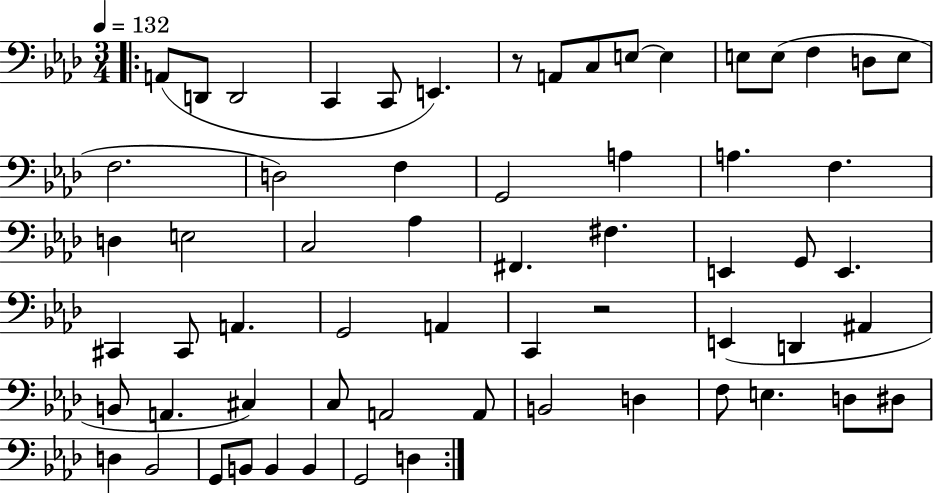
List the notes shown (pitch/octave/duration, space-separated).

A2/e D2/e D2/h C2/q C2/e E2/q. R/e A2/e C3/e E3/e E3/q E3/e E3/e F3/q D3/e E3/e F3/h. D3/h F3/q G2/h A3/q A3/q. F3/q. D3/q E3/h C3/h Ab3/q F#2/q. F#3/q. E2/q G2/e E2/q. C#2/q C#2/e A2/q. G2/h A2/q C2/q R/h E2/q D2/q A#2/q B2/e A2/q. C#3/q C3/e A2/h A2/e B2/h D3/q F3/e E3/q. D3/e D#3/e D3/q Bb2/h G2/e B2/e B2/q B2/q G2/h D3/q